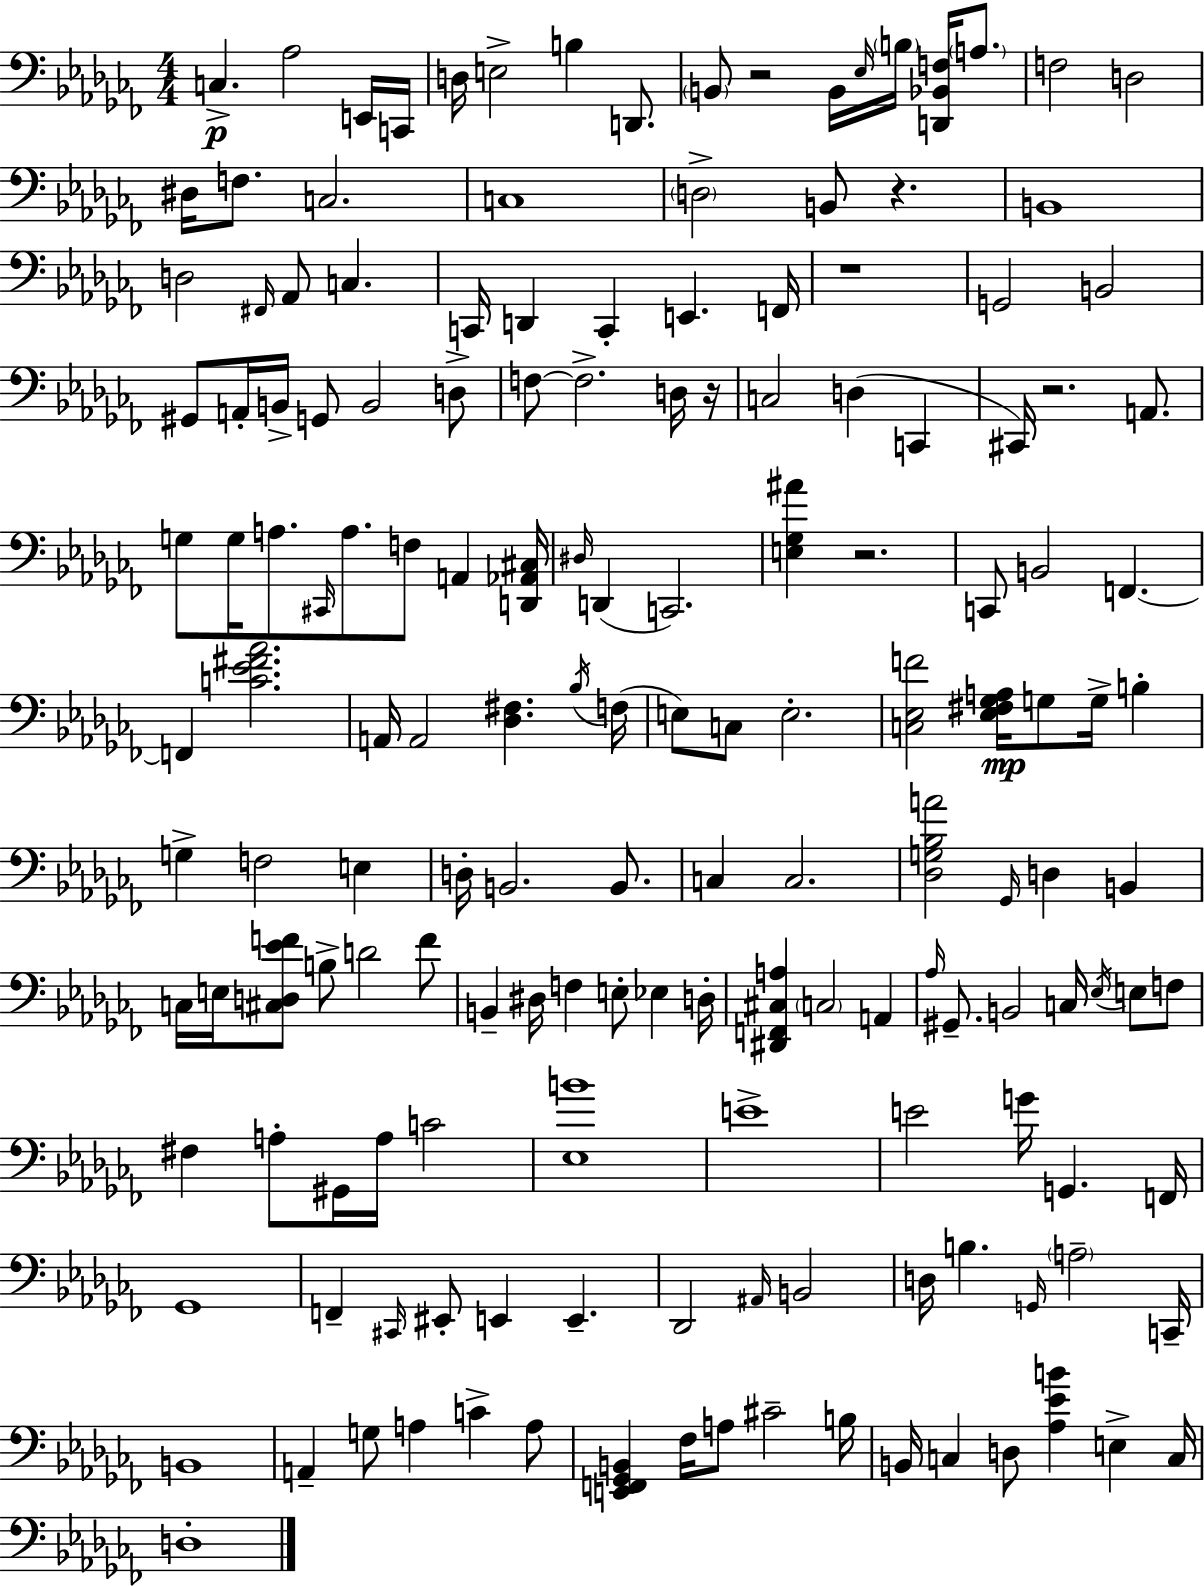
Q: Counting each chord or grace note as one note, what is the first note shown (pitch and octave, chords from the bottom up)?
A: C3